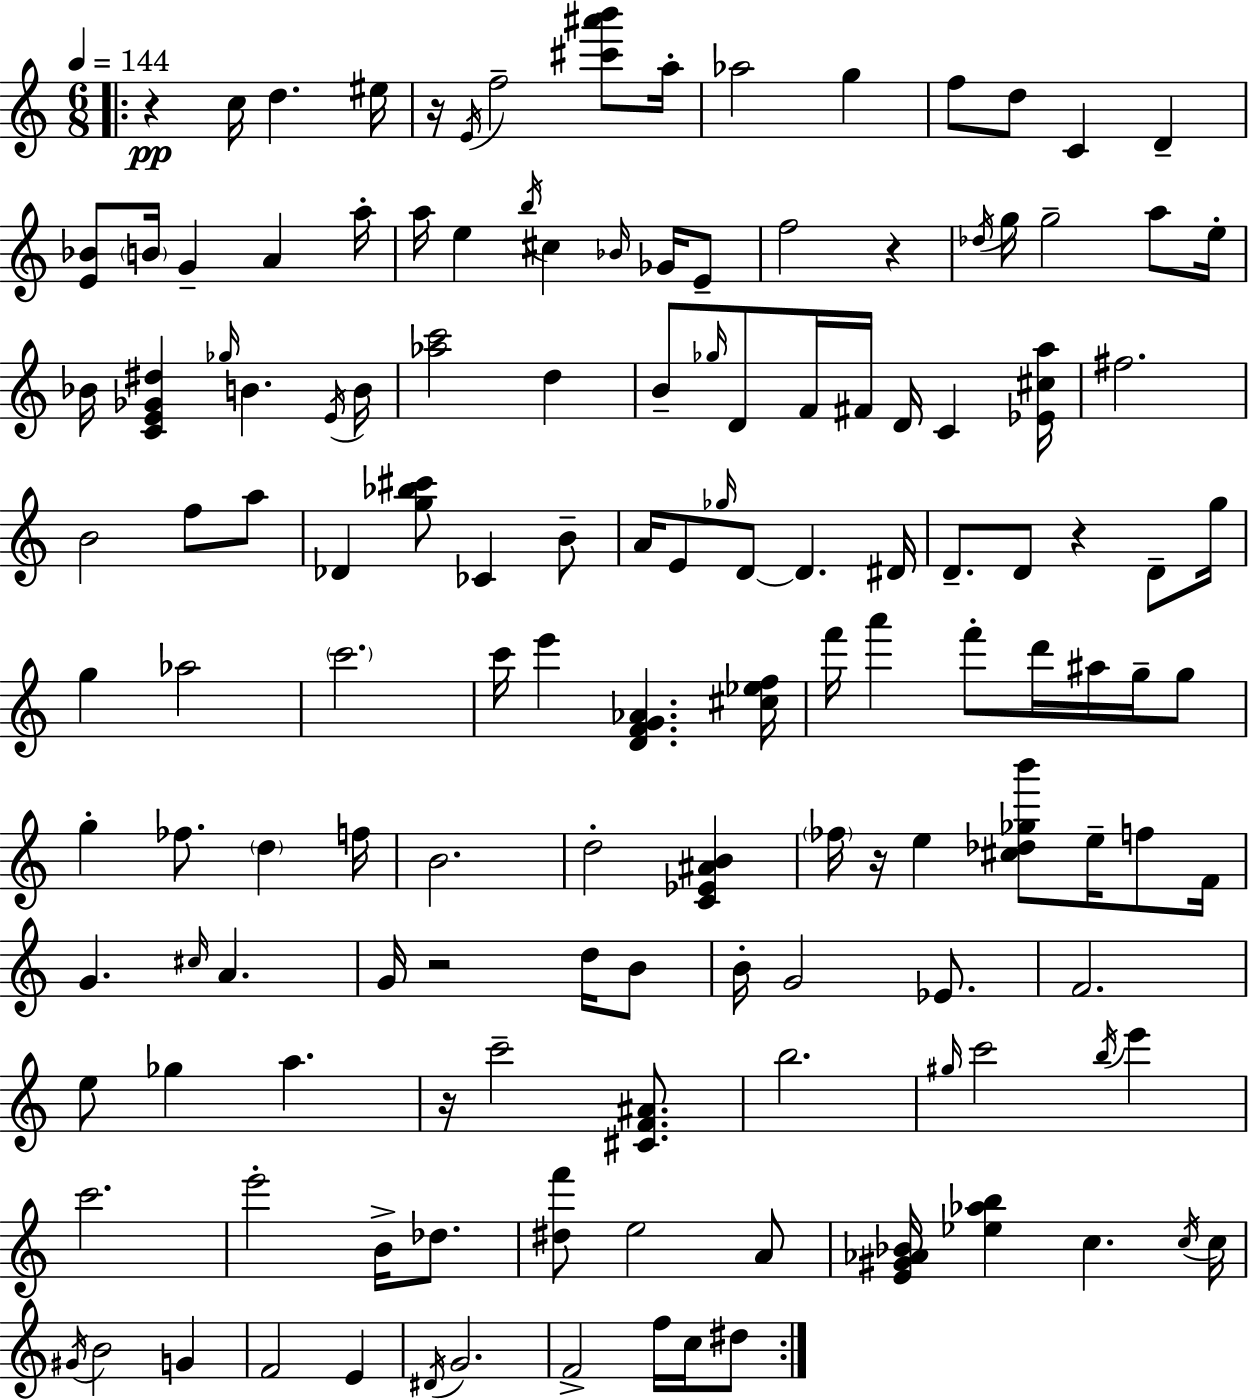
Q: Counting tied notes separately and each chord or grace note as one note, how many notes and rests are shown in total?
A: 142